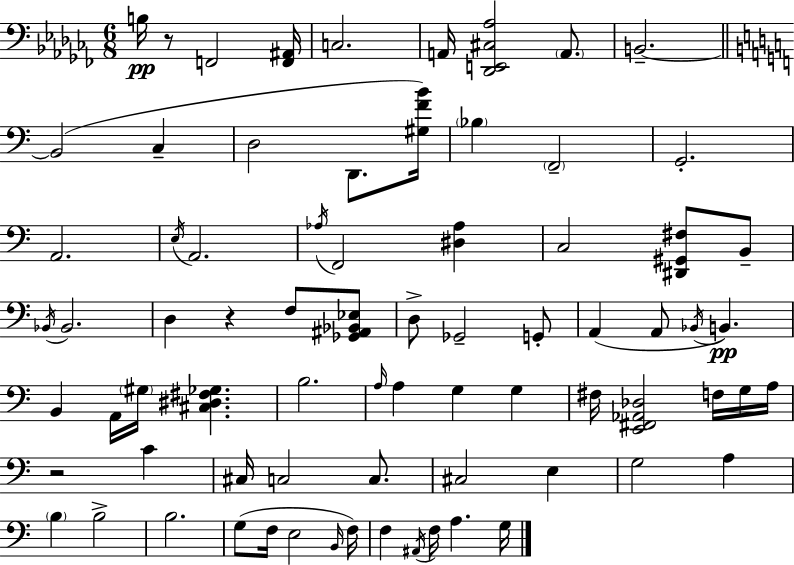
B3/s R/e F2/h [F2,A#2]/s C3/h. A2/s [Db2,E2,C#3,Ab3]/h A2/e. B2/h. B2/h C3/q D3/h D2/e. [G#3,F4,B4]/s Bb3/q F2/h G2/h. A2/h. {E3/s} A2/h. {Ab3/s} F2/h [D#3,Ab3]/q C3/h [D#2,G#2,F#3]/e B2/e {Bb2/s} Bb2/h. D3/q R/q F3/e [Gb2,A#2,Bb2,Eb3]/e D3/e Gb2/h G2/e A2/q A2/e {Bb2/s} B2/q. B2/q A2/s G#3/s [C#3,D#3,F#3,Gb3]/q. B3/h. {A3/s} A3/q G3/q G3/q F#3/s [E2,F#2,Ab2,Db3]/h F3/s G3/s A3/s R/h C4/q C#3/s C3/h C3/e. C#3/h E3/q G3/h A3/q B3/q B3/h B3/h. G3/e F3/s E3/h {B2/s} F3/s F3/q {A#2/s} F3/s A3/q. G3/s